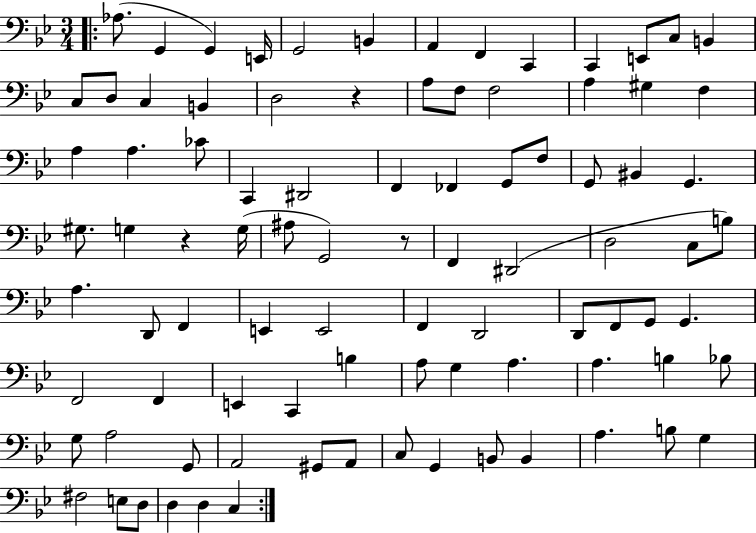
Ab3/e. G2/q G2/q E2/s G2/h B2/q A2/q F2/q C2/q C2/q E2/e C3/e B2/q C3/e D3/e C3/q B2/q D3/h R/q A3/e F3/e F3/h A3/q G#3/q F3/q A3/q A3/q. Cb4/e C2/q D#2/h F2/q Fb2/q G2/e F3/e G2/e B#2/q G2/q. G#3/e. G3/q R/q G3/s A#3/e G2/h R/e F2/q D#2/h D3/h C3/e B3/e A3/q. D2/e F2/q E2/q E2/h F2/q D2/h D2/e F2/e G2/e G2/q. F2/h F2/q E2/q C2/q B3/q A3/e G3/q A3/q. A3/q. B3/q Bb3/e G3/e A3/h G2/e A2/h G#2/e A2/e C3/e G2/q B2/e B2/q A3/q. B3/e G3/q F#3/h E3/e D3/e D3/q D3/q C3/q